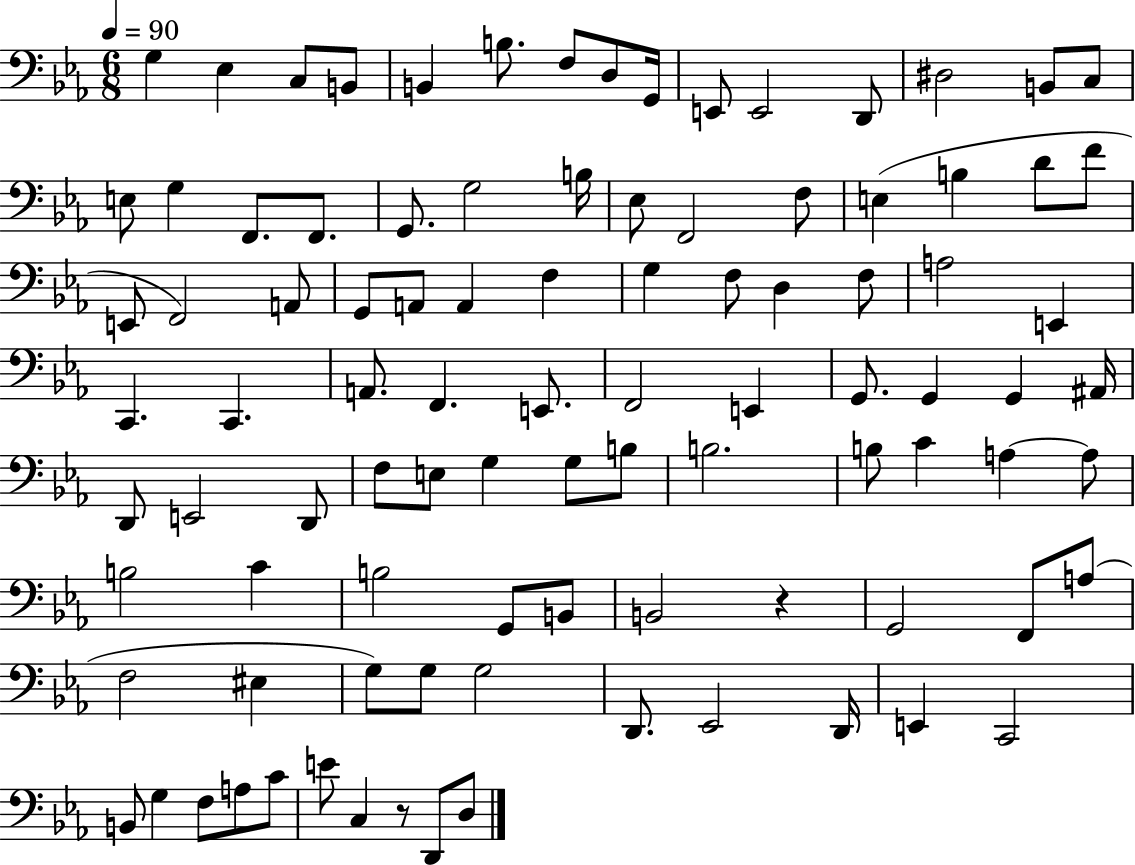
{
  \clef bass
  \numericTimeSignature
  \time 6/8
  \key ees \major
  \tempo 4 = 90
  g4 ees4 c8 b,8 | b,4 b8. f8 d8 g,16 | e,8 e,2 d,8 | dis2 b,8 c8 | \break e8 g4 f,8. f,8. | g,8. g2 b16 | ees8 f,2 f8 | e4( b4 d'8 f'8 | \break e,8 f,2) a,8 | g,8 a,8 a,4 f4 | g4 f8 d4 f8 | a2 e,4 | \break c,4. c,4. | a,8. f,4. e,8. | f,2 e,4 | g,8. g,4 g,4 ais,16 | \break d,8 e,2 d,8 | f8 e8 g4 g8 b8 | b2. | b8 c'4 a4~ a8 | \break b2 c'4 | b2 g,8 b,8 | b,2 r4 | g,2 f,8 a8( | \break f2 eis4 | g8) g8 g2 | d,8. ees,2 d,16 | e,4 c,2 | \break b,8 g4 f8 a8 c'8 | e'8 c4 r8 d,8 d8 | \bar "|."
}